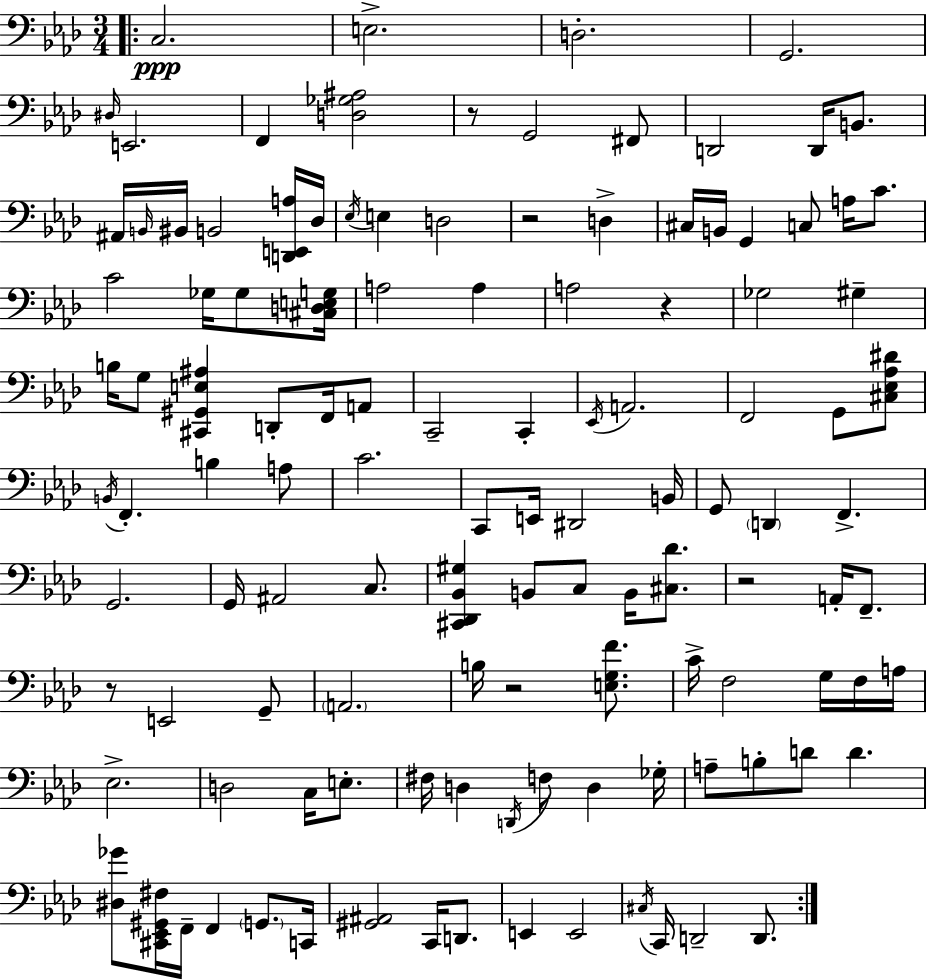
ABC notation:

X:1
T:
M:3/4
L:1/8
K:Fm clef=bass
|: !ppp!C,6 | !accent!=E,6 | .=D,6 | G,,6 |
{^D,/2} =E,,6 | F,,2 [=D,_G,^A,]4 | z G,,4 ^F,, | =D,,4 =D,,/2 =B,,3/2 |
^A,,/2 {=B,,/2} ^B,,/2 =B,,4 [=D,,=E,,=A,]/2 _D,/2 | {/E,/2} =E,2 =D,4 | z4 !accent!=D,2 | ^C,/2 =B,,/2 G,,2 =C, =A,/2 =C3/2 |
C4 _G,/2 _G, [^C,=D,=E,=G,]/2 | =A,4 =A,2 | =A,4 z2 | _G,4 !tenuto!^G,2 |
=B,/2 G, [^C,,^G,,=E,^A,]2 .=D,, F,,/2 =A,, | !tenuto!C,,4 .C,,2 | {/E,,/2} =A,,6 | F,,4 G,, [^C,E,A,^D] |
{/=B,,/2} .F,,3 =B,2 =A, | C6 | C,, =E,,/2 ^D,,4 =B,,/2 | G,, =D,,2 !accent!F,,3 |
G,,6 | G,,/2 ^A,,4 C,3/2 | [^C,,D,,B,,^G,]2 =B,, =C, =B,,/2 [^C,D]3/2 | z4 .=A,,/2 !tenuto!F,,3/2 |
z =E,,4 !tenuto!G,, | =A,,6 | =B,/2 z4 [=E,G,F]3/2 | !accent!C/2 F,4 G,/2 F,/2 =A,/2 |
!accent!E,6 | =D,4 C,/2 .=E,3/2 | ^F,/2 =D,2 {/=D,,/2} =F, =D,2 ._G,/2 | !tenuto!=A, .=B, =D =D3 |
[^D,_G] [^C,,E,,^G,,^F,]/2 !tenuto!=F,,/2 =F,,2 =G,,3/2 =C,,/2 | [^G,,^A,,]4 C,,/2 =D,,3/2 | =E,,2 =E,,4 | {/^C,/2} =C,,/2 !tenuto!=D,,4 =D,,3/2 :|